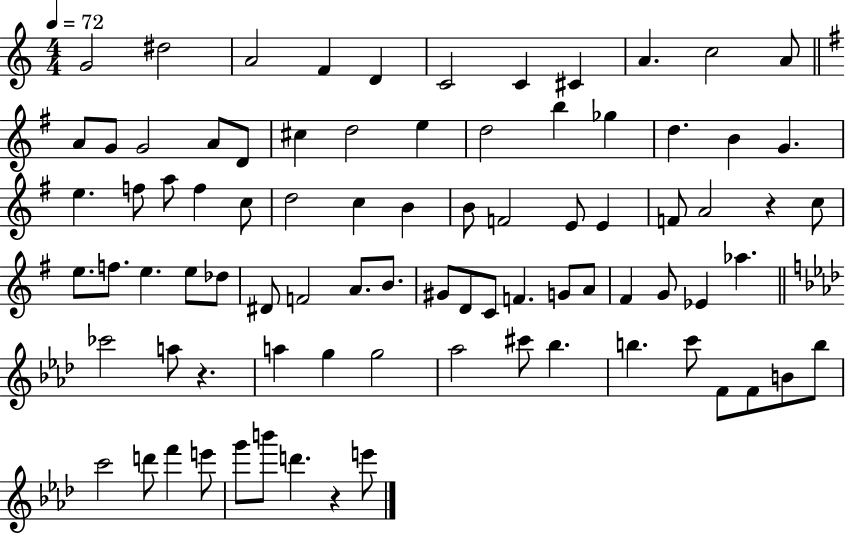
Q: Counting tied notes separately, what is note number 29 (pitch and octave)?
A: F5